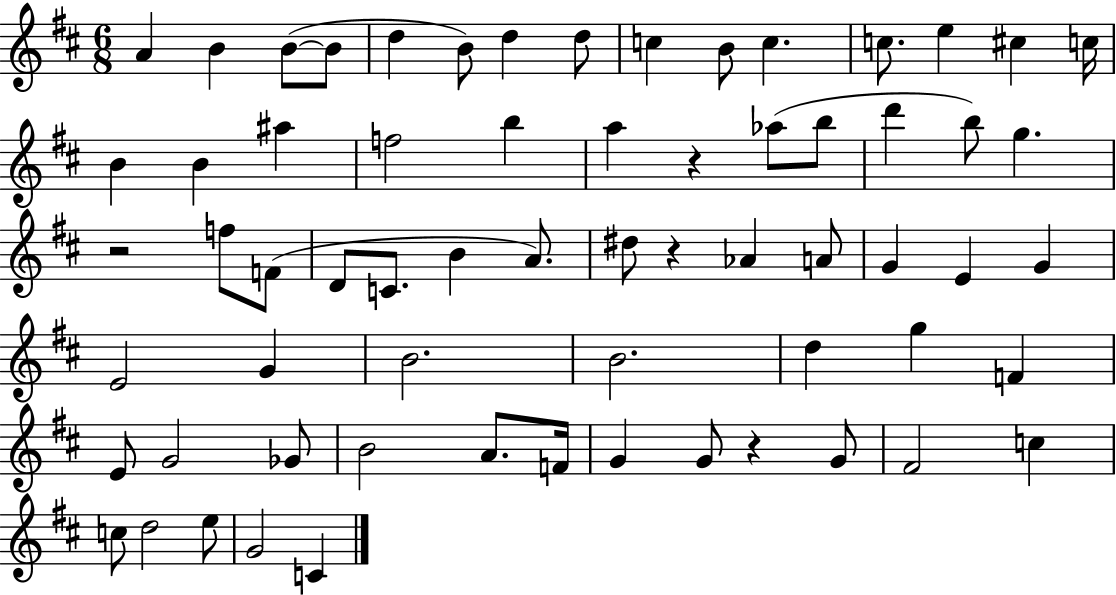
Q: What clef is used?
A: treble